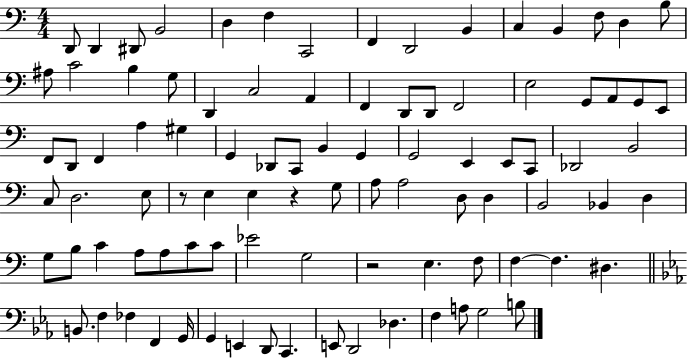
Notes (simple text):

D2/e D2/q D#2/e B2/h D3/q F3/q C2/h F2/q D2/h B2/q C3/q B2/q F3/e D3/q B3/e A#3/e C4/h B3/q G3/e D2/q C3/h A2/q F2/q D2/e D2/e F2/h E3/h G2/e A2/e G2/e E2/e F2/e D2/e F2/q A3/q G#3/q G2/q Db2/e C2/e B2/q G2/q G2/h E2/q E2/e C2/e Db2/h B2/h C3/e D3/h. E3/e R/e E3/q E3/q R/q G3/e A3/e A3/h D3/e D3/q B2/h Bb2/q D3/q G3/e B3/e C4/q A3/e A3/e C4/e C4/e Eb4/h G3/h R/h E3/q. F3/e F3/q F3/q. D#3/q. B2/e. F3/q Fb3/q F2/q G2/s G2/q E2/q D2/e C2/q. E2/e D2/h Db3/q. F3/q A3/e G3/h B3/e